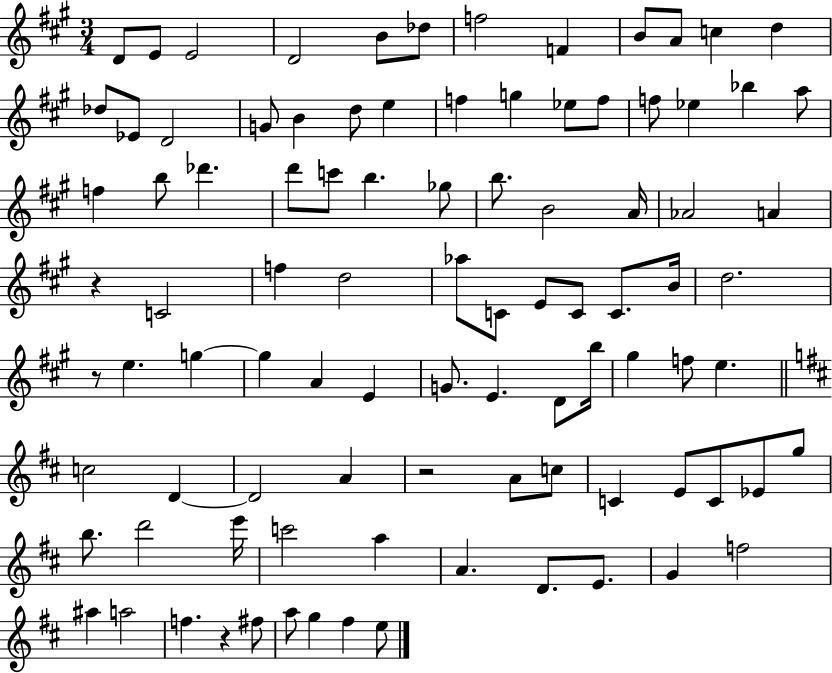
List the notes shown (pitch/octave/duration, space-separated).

D4/e E4/e E4/h D4/h B4/e Db5/e F5/h F4/q B4/e A4/e C5/q D5/q Db5/e Eb4/e D4/h G4/e B4/q D5/e E5/q F5/q G5/q Eb5/e F5/e F5/e Eb5/q Bb5/q A5/e F5/q B5/e Db6/q. D6/e C6/e B5/q. Gb5/e B5/e. B4/h A4/s Ab4/h A4/q R/q C4/h F5/q D5/h Ab5/e C4/e E4/e C4/e C4/e. B4/s D5/h. R/e E5/q. G5/q G5/q A4/q E4/q G4/e. E4/q. D4/e B5/s G#5/q F5/e E5/q. C5/h D4/q D4/h A4/q R/h A4/e C5/e C4/q E4/e C4/e Eb4/e G5/e B5/e. D6/h E6/s C6/h A5/q A4/q. D4/e. E4/e. G4/q F5/h A#5/q A5/h F5/q. R/q F#5/e A5/e G5/q F#5/q E5/e